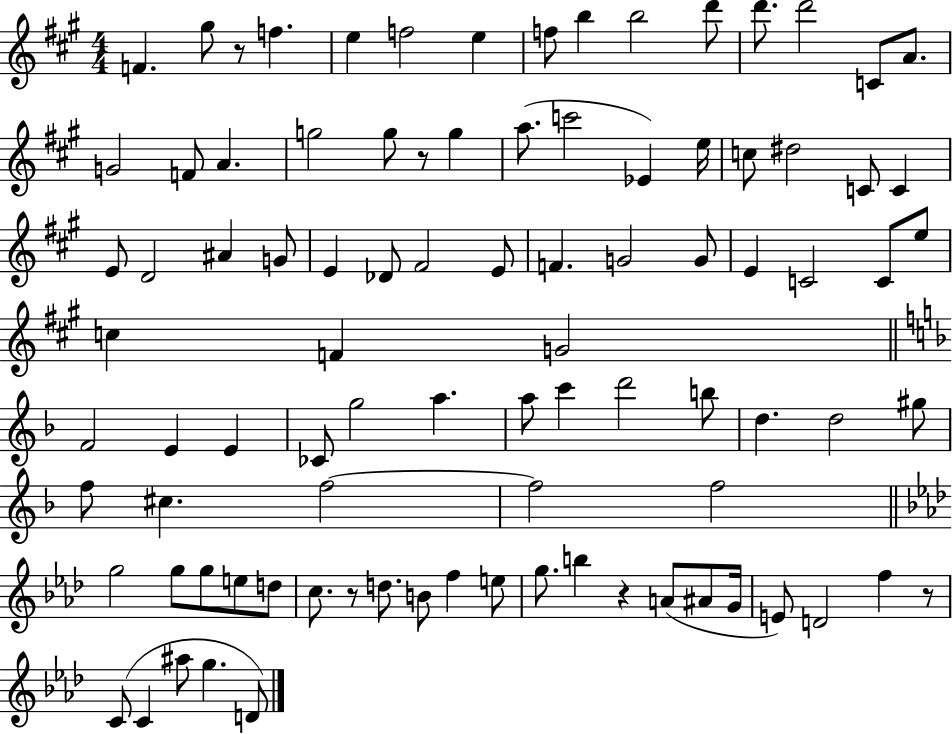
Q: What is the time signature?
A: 4/4